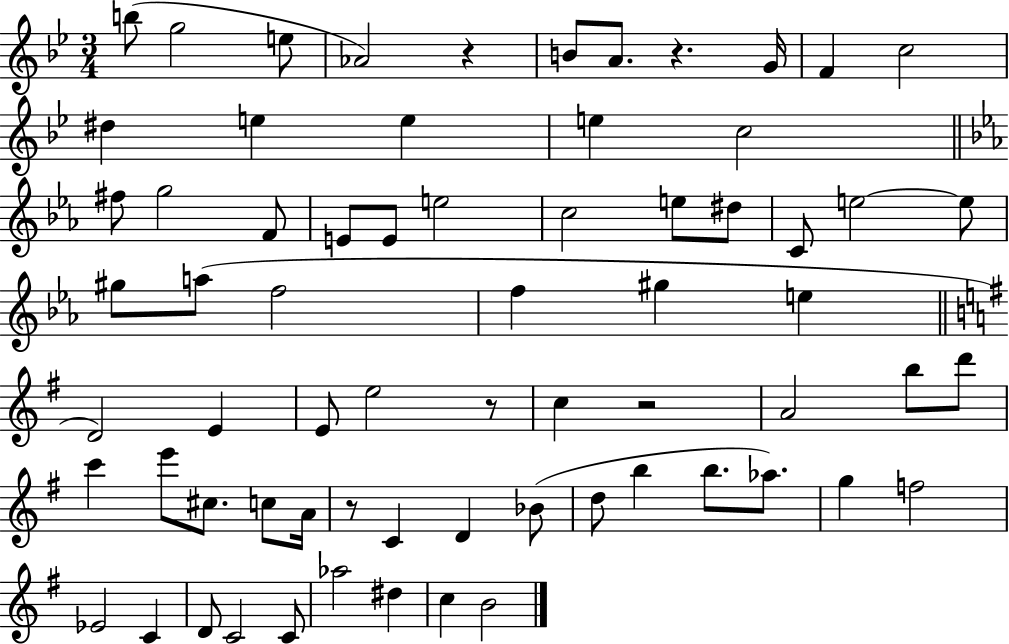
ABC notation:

X:1
T:
M:3/4
L:1/8
K:Bb
(=b g4 =e | _A4) z2 | =B A3/2 z3 G/2 | F2 c4 |
^d2 =e2 =e2 | =e2 c4 ||
K:Cm
^f g4 =F | =E =E =e4 | c4 =e ^d | C =e4- =e |
^g (=a f4 | f2 ^g2 =e2 ||
K:G
D4) E2 | E e4 z | c2 z4 | A4 b d' |
c'2 e' ^c3/2 =c A/2 | z C2 D2 (_B | d b2 b3/2 _a3/2) | g2 =f4 |
_E4 C2 | D C4 C | _a4 ^d2 | c2 B4 |]